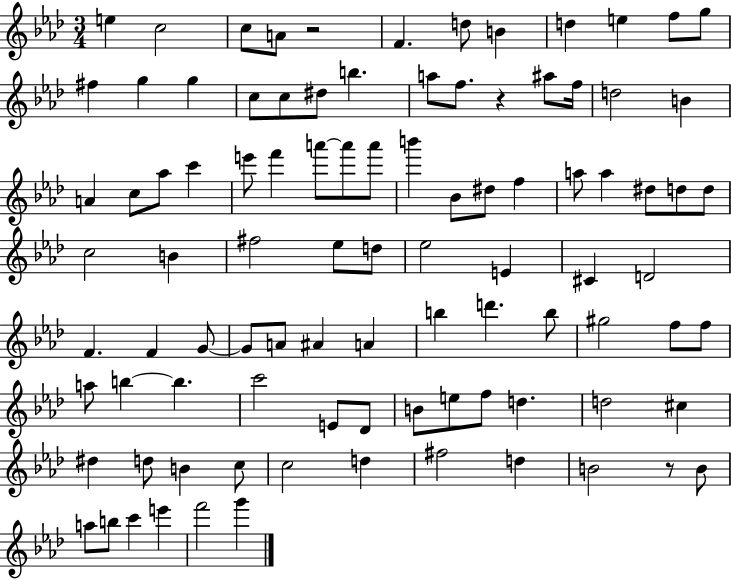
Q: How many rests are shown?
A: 3